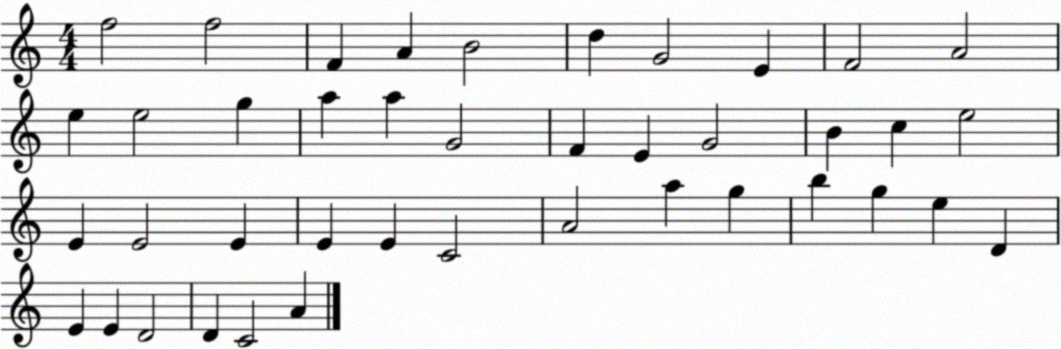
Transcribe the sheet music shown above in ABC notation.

X:1
T:
M:4/4
L:1/8
K:C
f4 f4 | F2 A2 B4 | d2 G4 E2 | F4 A4 |
e2 e4 g2 | a2 a2 G4 | F2 E2 G4 | B2 c2 e4 |
E2 E4 E2 | E2 E2 C4 | A4 a2 g2 | b2 g2 e2 D2 |
E2 E2 D4 | D2 C4 A2 |]